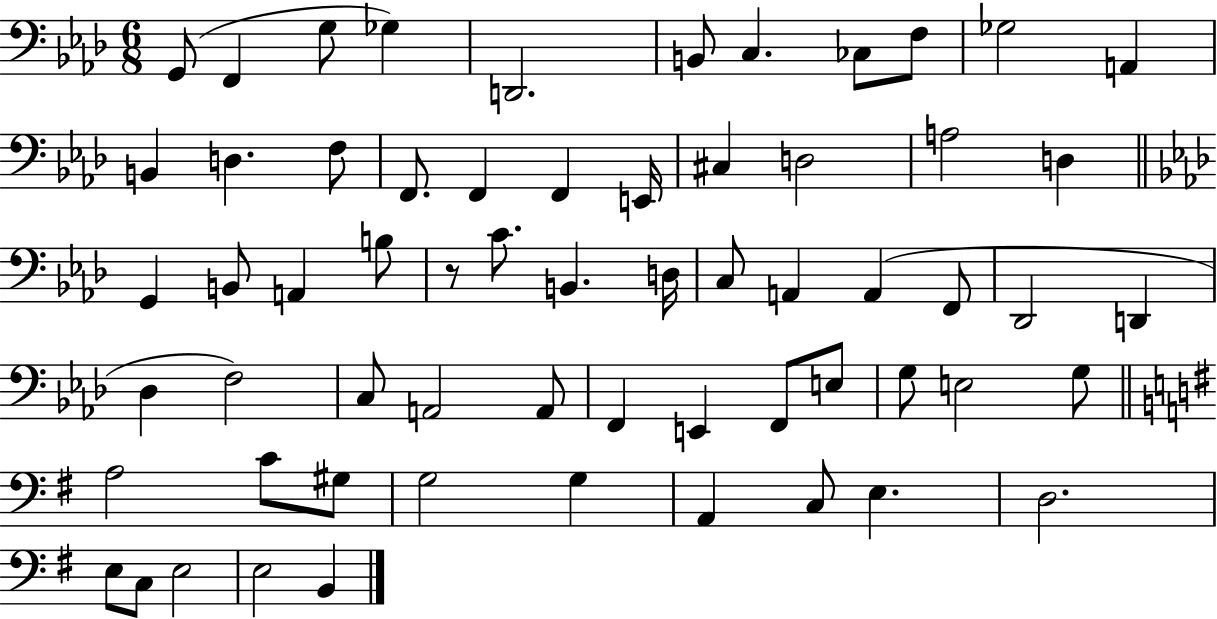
G2/e F2/q G3/e Gb3/q D2/h. B2/e C3/q. Cb3/e F3/e Gb3/h A2/q B2/q D3/q. F3/e F2/e. F2/q F2/q E2/s C#3/q D3/h A3/h D3/q G2/q B2/e A2/q B3/e R/e C4/e. B2/q. D3/s C3/e A2/q A2/q F2/e Db2/h D2/q Db3/q F3/h C3/e A2/h A2/e F2/q E2/q F2/e E3/e G3/e E3/h G3/e A3/h C4/e G#3/e G3/h G3/q A2/q C3/e E3/q. D3/h. E3/e C3/e E3/h E3/h B2/q